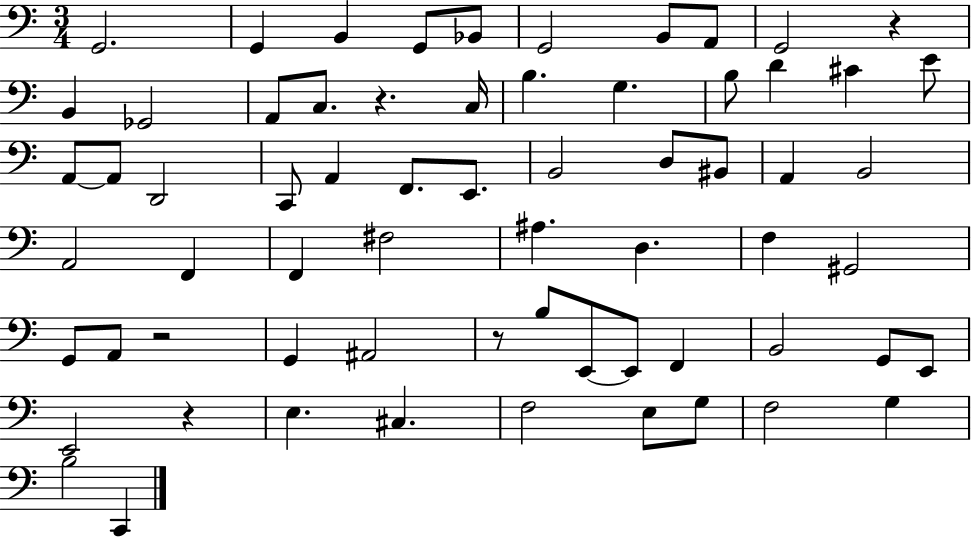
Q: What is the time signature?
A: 3/4